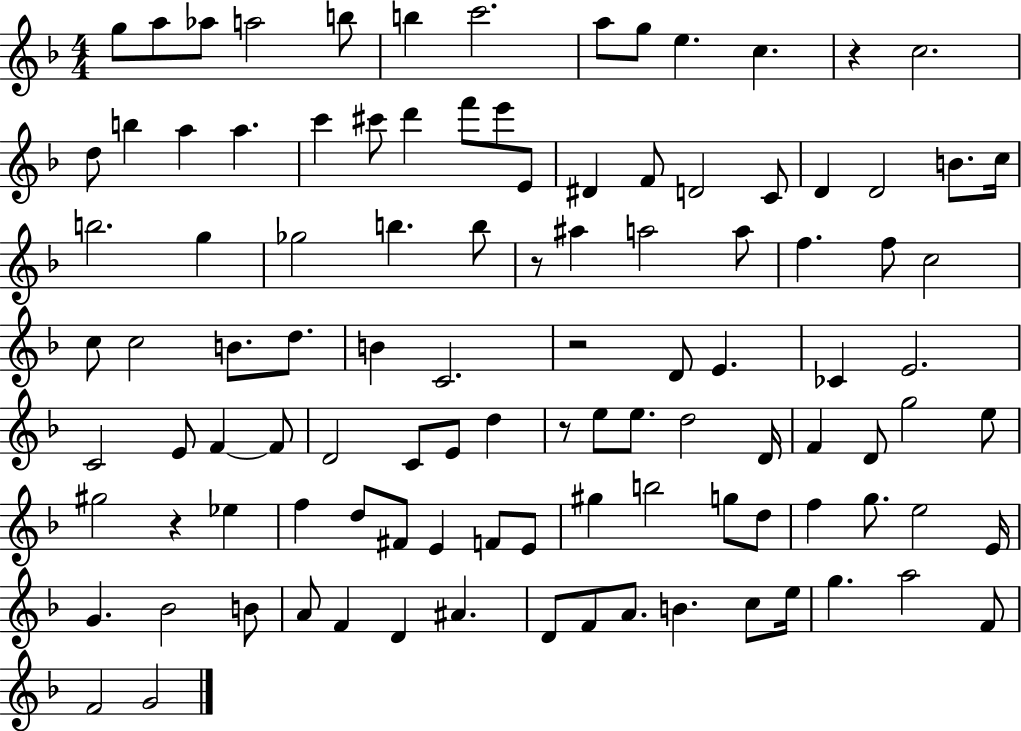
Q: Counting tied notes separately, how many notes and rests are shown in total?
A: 106